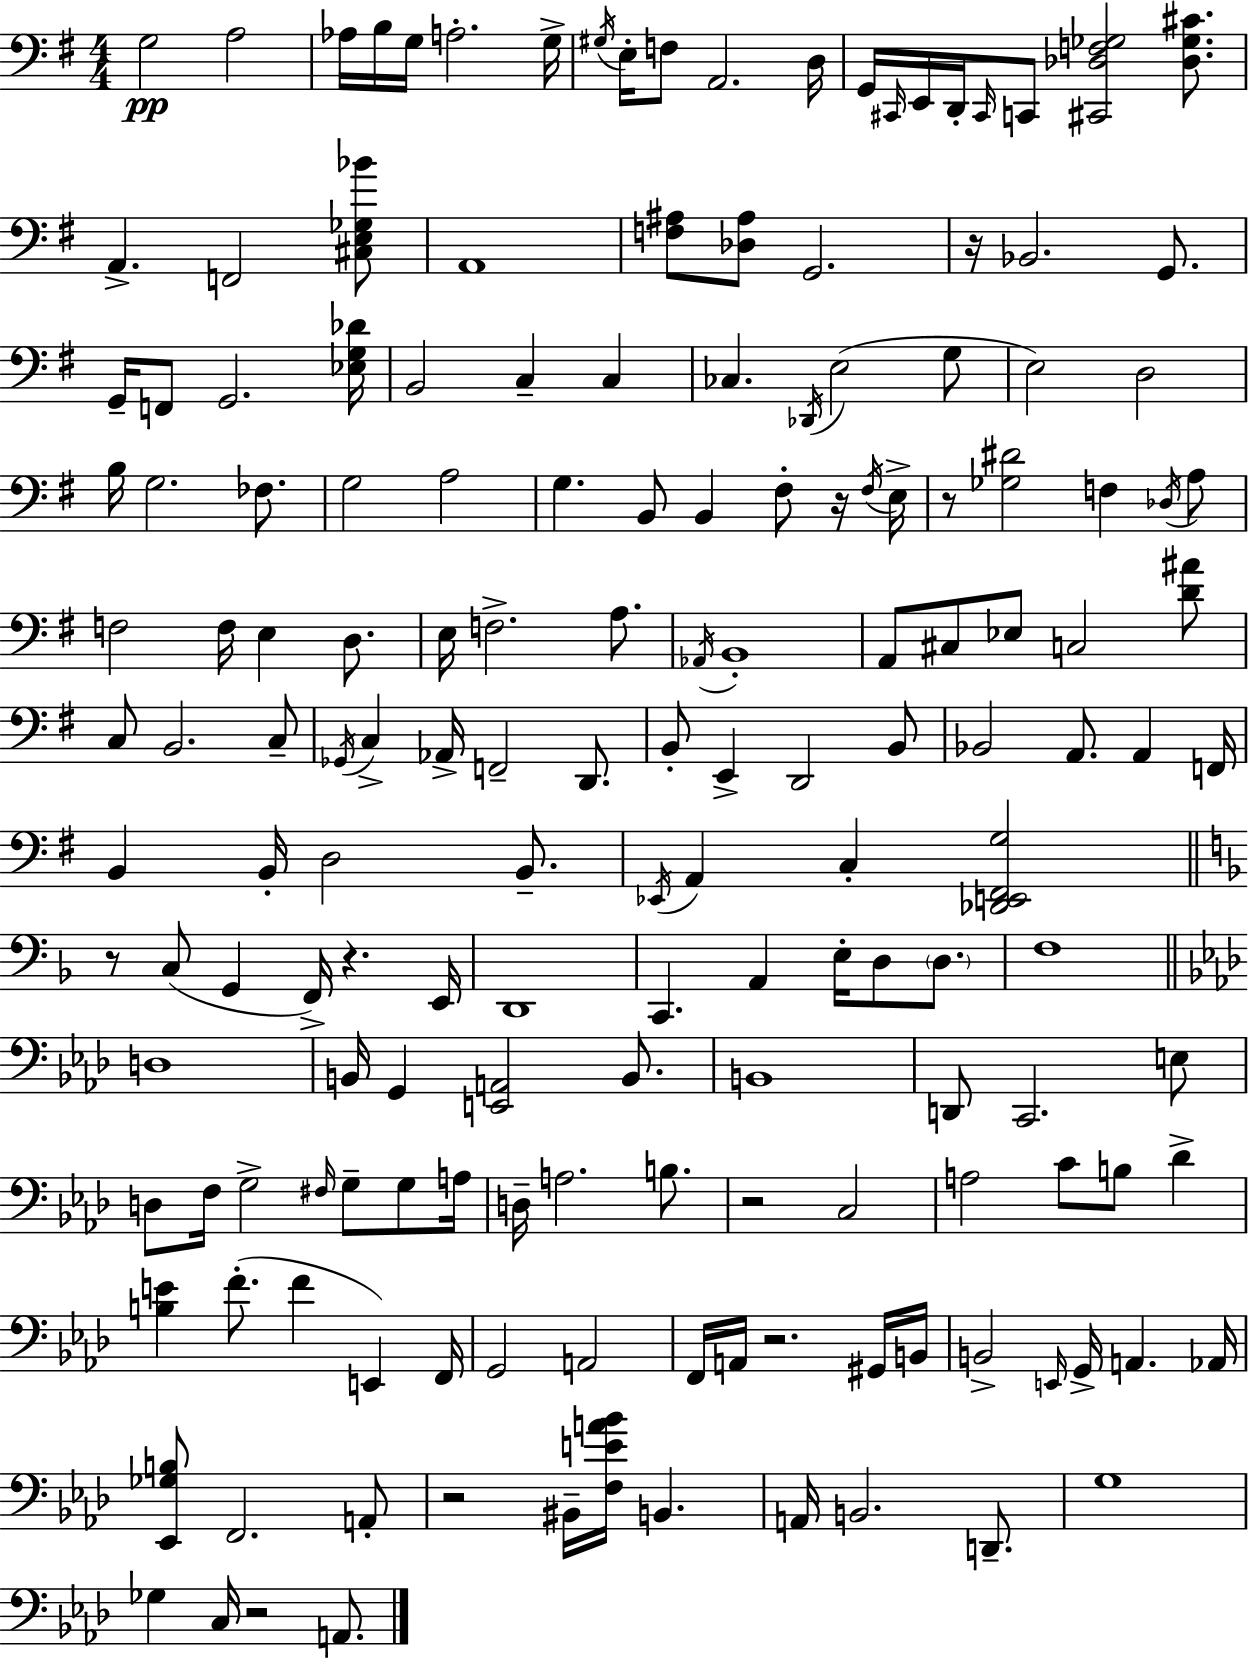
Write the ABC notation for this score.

X:1
T:
M:4/4
L:1/8
K:G clef=bass
!pp!G,4 A,4 | _A,/2 B,/2 G,/2 .=A,6 !accent!G,/2 | {/^G,/2} .E,/2 =F, A,,6 D,/2 | G,,/2 {^C,,/2} E,,/2 .D,,/2 {^C,,/2} =C,, [^C,,_D,=F,_G,]4 [_D,_G,^C]3/2 |
!accent!A,,3 =F,,4 [^C,E,_G,_B] | A,,8 | [=F,^A,] [_D,^A,] G,,6 | z/2 _B,,6 G,,3/2 |
!tenuto!G,,/2 =F,, G,,6 [_E,G,_D]/2 | B,,4 !tenuto!C,2 C,2 | _C,3 {/_D,,/2} (E,4 G, | E,4) D,4 |
B,/2 G,6 _F,3/2 | G,4 A,4 | G,3 B,, B,,2 .F, z/2 {/F,/2} !accent!E,/2 | z [_G,^D]4 =F,2 {/_D,/2} A, |
=F,4 =F,/2 E,2 D,3/2 | E,/2 !accent!=F,6 A,3/2 | {/_A,,/2} .B,,8 | A,, ^C, _E, =C,4 [D^A] |
C, B,,6 !tenuto!C, | {/_G,,/2} !accent!C,2 !accent!_A,,/2 !tenuto!=F,,4 D,,3/2 | .B,, !accent!E,,2 D,,4 B,, | _B,,4 A,,3/2 A,,2 =F,,/2 |
B,,2 .B,,/2 D,4 !tenuto!B,,3/2 | {/_E,,/2} A,,2 .C,2 [_D,,=E,,F,,G,]4 ||
K:F clef=bass
z (C, G,,2 !accent!F,,/2) z3 E,,/2 | D,,8 | C,,3 A,,2 .E,/2 D, D,3/2 | F,8 ||
K:Fm clef=bass
=D,8 | =B,,/2 G,,2 [=E,,=A,,]4 =B,,3/2 | =B,,8 | =D,, C,,6 =E, |
=D, F,/2 !accent!G,4 {^F,/2} !tenuto!G, G, =A,/2 | !tenuto!=D,/2 =A,6 =B,3/2 | z4 C,4 | =A,4 C =B, !accent!D2 |
[=B,=E]2 (.F3/2 F2 =E,,2) F,,/2 | G,,4 =A,,4 | F,,/2 =A,,/2 z6 ^G,,/2 =B,,/2 | !accent!=B,,4 {=E,,/2} !accent!G,,/2 =A,,3 _A,,/2 |
[E,,_G,=B,] F,,6 .=A,, | z4 !tenuto!^B,,/2 [F,=E=A_B]/2 =B,,3 | =A,,/2 =B,,6 !tenuto!=D,,3/2 | G,8 |
_G,2 C,/2 z4 =A,,3/2 |]